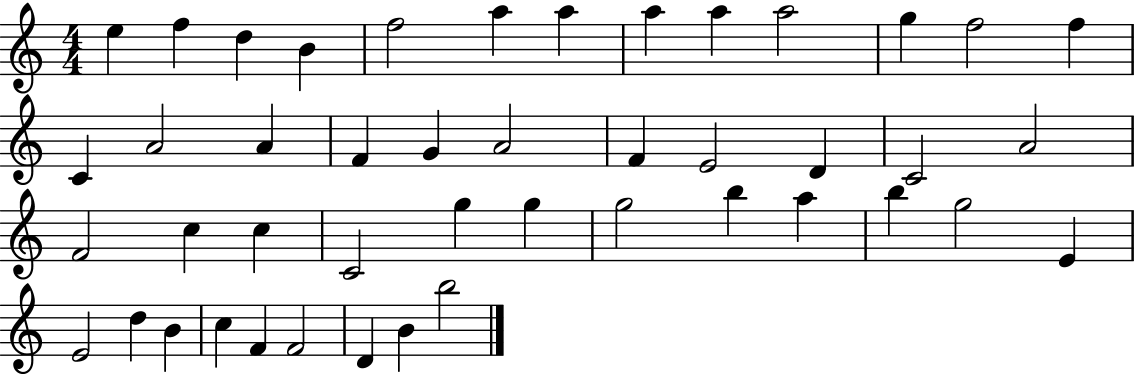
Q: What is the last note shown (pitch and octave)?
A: B5